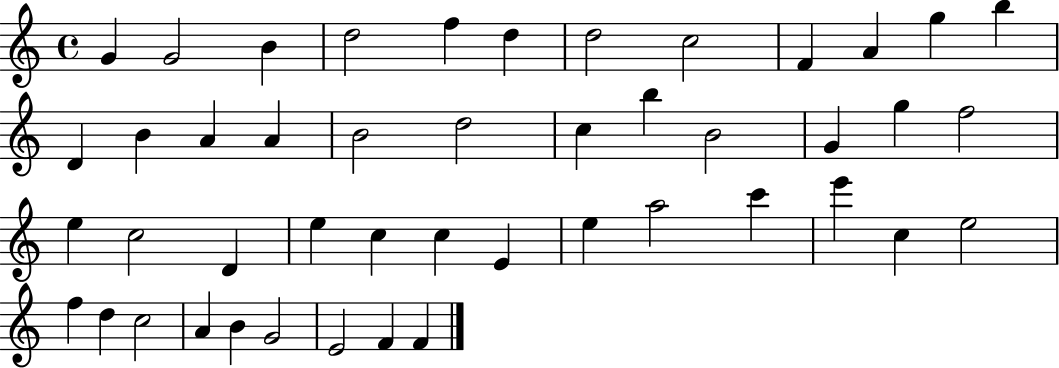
X:1
T:
M:C
L:1/8
K:C
G2 G4 B2 | d4 f2 d2 | d4 c4 | F2 A2 g2 b2 |
D2 B2 A2 A2 | B4 d4 | c2 b2 B4 | G2 g2 f4 |
e2 c4 D2 | e2 c2 c2 E2 | e2 a4 c'2 | e'2 c2 e4 |
f2 d2 c4 | A2 B2 G4 | E4 F2 F2 |]